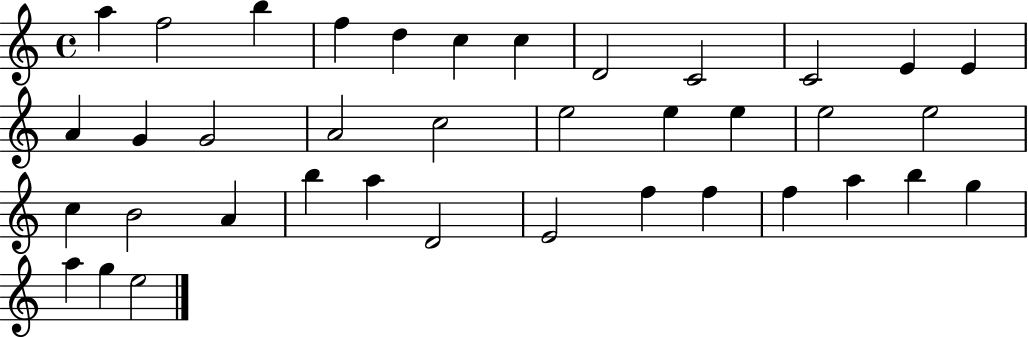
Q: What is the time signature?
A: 4/4